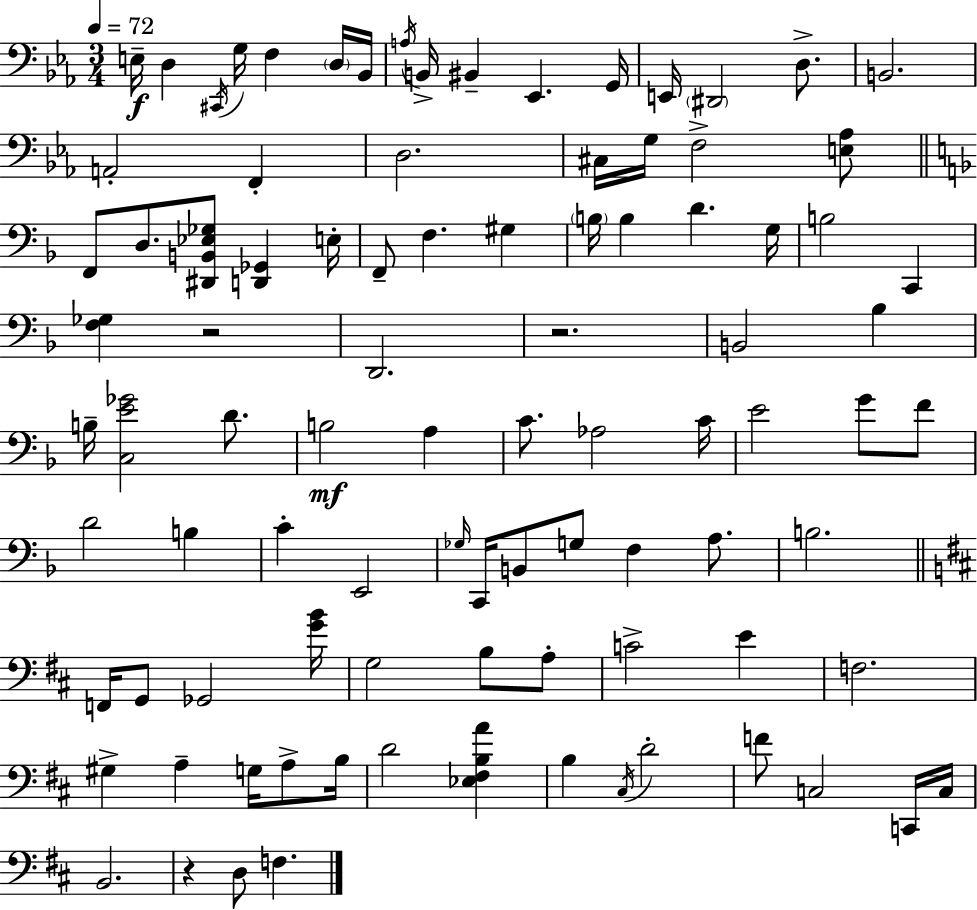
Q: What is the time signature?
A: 3/4